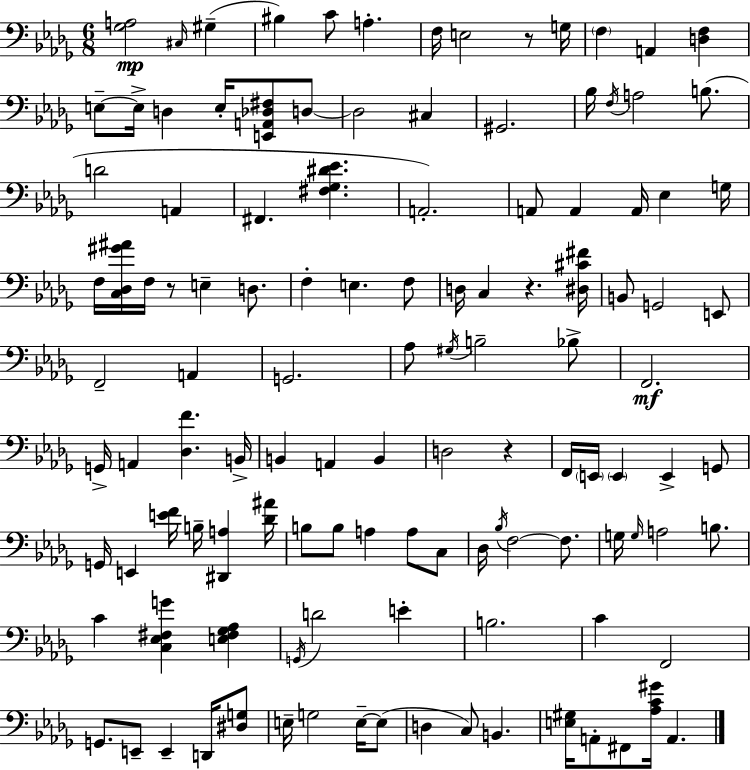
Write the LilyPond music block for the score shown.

{
  \clef bass
  \numericTimeSignature
  \time 6/8
  \key bes \minor
  <ges a>2\mp \grace { cis16 }( gis4-- | bis4) c'8 a4.-. | f16 e2 r8 g16 | \parenthesize f4 a,4 <d f>4 | \break e8--~ e16-> d4 e16-. <e, a, des fis>8 d8~ | d2 cis4 | gis,2. | bes16 \acciaccatura { f16 } a2 b8.( | \break d'2 a,4 | fis,4. <fis ges dis' ees'>4. | a,2.-.) | a,8 a,4 a,16 ees4 g16 | \break f16 <c des gis' ais'>16 f16 r8 e4-- d8. | f4-. e4. f8 | d16 c4 r4. <dis cis' fis'>16 | b,8 g,2 e,8 | \break f,2-- a,4 | g,2. | aes8 \acciaccatura { gis16 } b2-- bes8-> | f,2.\mf | \break g,16-> a,4 <des f'>4. b,16-> | b,4 a,4 b,4 | d2 r4 | f,16 \parenthesize e,16 \parenthesize e,4 e,4-> g,8 | \break g,16 e,4 <e' f'>16 b16-- <dis, a>4 <des' ais'>16 | b8 b8 a4 a8 c8 | des16 \acciaccatura { bes16 } f2~ f8. | g16 \grace { g16 } a2 b8. | \break c'4 <c ees fis g'>4 <e fis ges aes>4 | \acciaccatura { g,16 } d'2 e'4-. | b2. | c'4 f,2 | \break g,8. e,8-- e,4-- d,16 <dis g>8 | e16-- g2 e16--~ e8( | d4 c8) b,4. | <e gis>16 a,8-. fis,8 <aes c' gis'>16 a,4. | \break \bar "|."
}